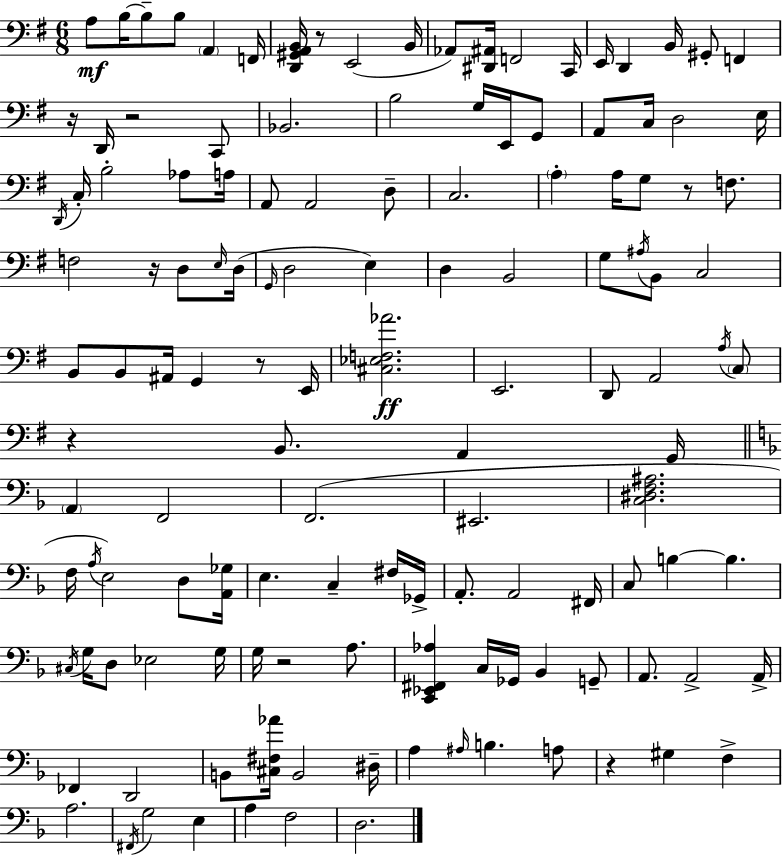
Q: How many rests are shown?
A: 9